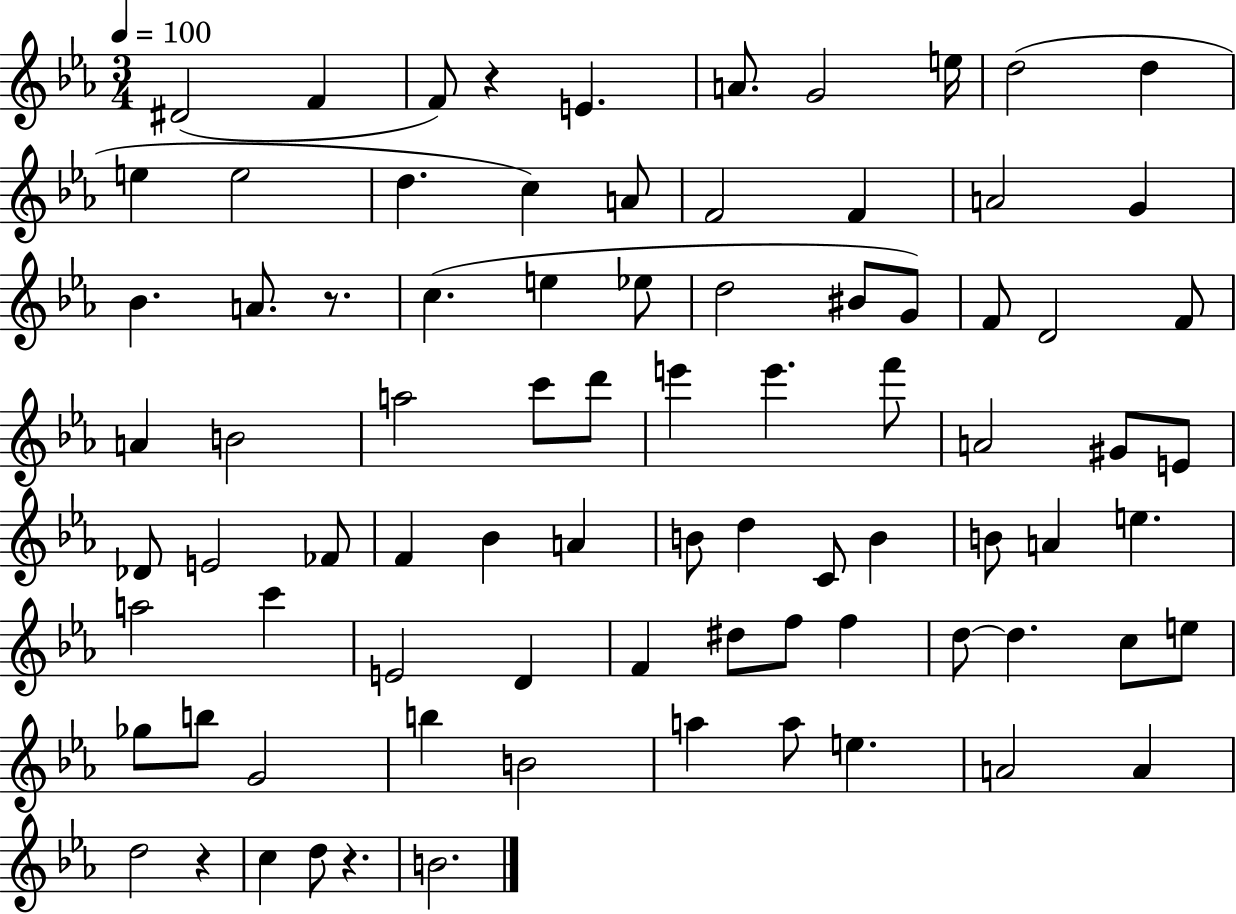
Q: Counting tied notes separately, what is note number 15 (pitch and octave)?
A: F4